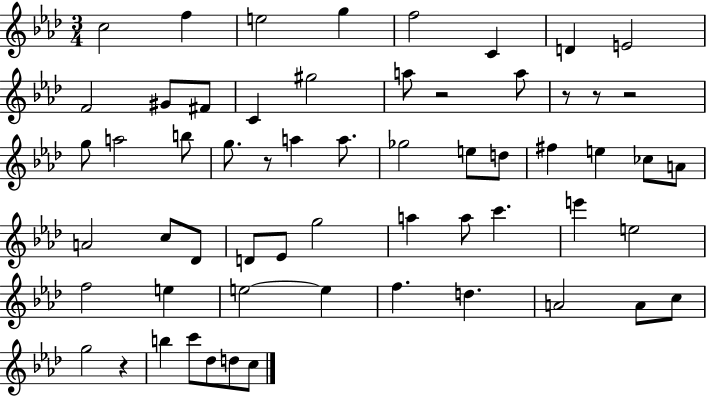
{
  \clef treble
  \numericTimeSignature
  \time 3/4
  \key aes \major
  c''2 f''4 | e''2 g''4 | f''2 c'4 | d'4 e'2 | \break f'2 gis'8 fis'8 | c'4 gis''2 | a''8 r2 a''8 | r8 r8 r2 | \break g''8 a''2 b''8 | g''8. r8 a''4 a''8. | ges''2 e''8 d''8 | fis''4 e''4 ces''8 a'8 | \break a'2 c''8 des'8 | d'8 ees'8 g''2 | a''4 a''8 c'''4. | e'''4 e''2 | \break f''2 e''4 | e''2~ e''4 | f''4. d''4. | a'2 a'8 c''8 | \break g''2 r4 | b''4 c'''8 des''8 d''8 c''8 | \bar "|."
}